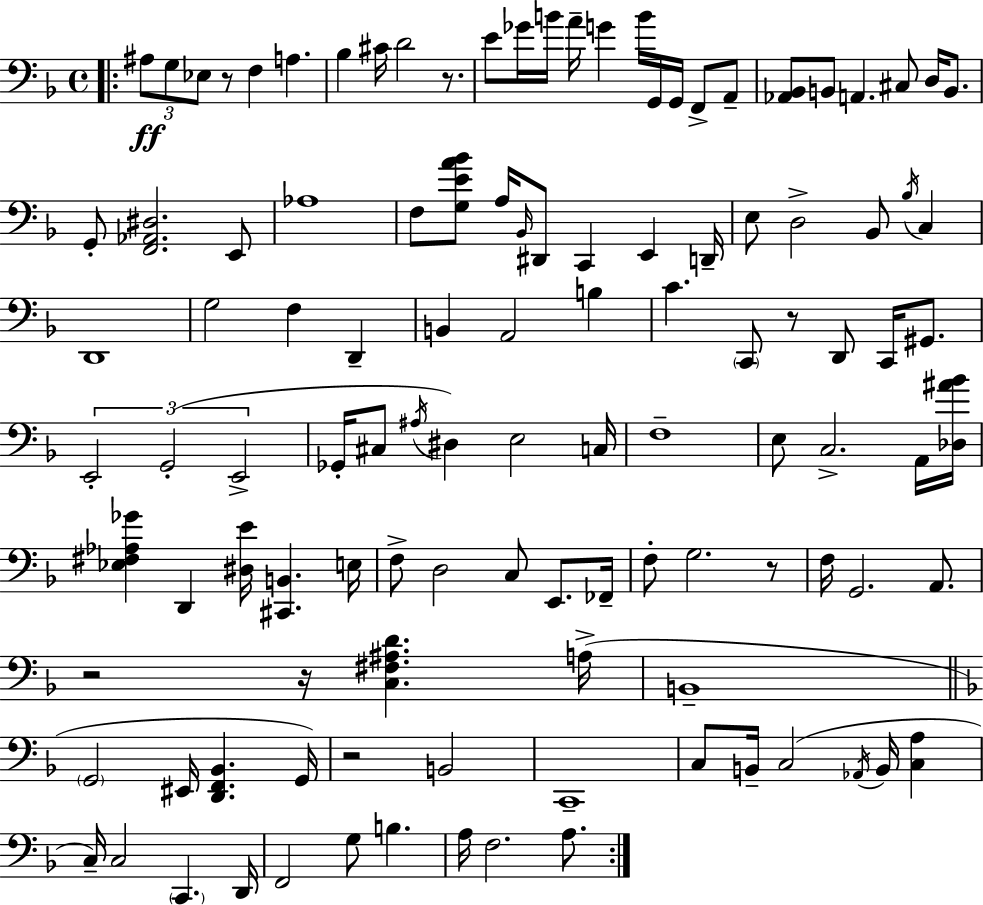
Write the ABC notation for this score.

X:1
T:
M:C
L:1/8
K:F clef=bass
|: (3!ff!^A, G, _E, z F,2 =A,3 | B,2 ^C/2 D4 z3/2 | E _G/2 =B/2 !tenuto!A/2 =G2 =B/2 =G,,/2 =G,,/2 !accent!F,, !tenuto!A,, | [_A,,B,,] =B,, =A,,3 ^C, D,/2 =B,,3/2 |
.G,, [F,,_A,,^D,]6 E,, | _A,8 | F, [G,EAB] A,/2 {B,,/2} ^D,, C,,2 E,,2 !tenuto!=D,,/2 | E, !accent!D,4 B,, {/B,/2} C,2 |
D,,8 | G,4 F,2 !tenuto!D,,2 | =B,,2 A,,4 =B,2 | C3 C,, z D,, C,,/2 ^G,,3/2 |
(3.E,,4 (.G,,4 !accent!E,,4 | ._G,,/2 ^C, {/^A,/2} ^D,2) E,4 =C,/2 | !tenuto!F,8 | E, !accent!C,6 A,,/2 [_D,^AB]/2 |
[_E,^F,_A,_G]2 D,,2 [^D,=E]/2 [^C,,=B,,]3 =E,/2 | !accent!F, D,4 C, E,,3/2 !tenuto!_F,,/2 | .F, G,6 z | F,/2 G,,6 A,,3/2 |
z4 z/2 [C,^F,^A,D]3 (!accent!=A,/2 | !tenuto!=B,,8 ||
K:F clef=bass
G,,4 ^E,,/2 [D,,F,,B,,]3 G,,/2) | z4 =B,,4 | !tenuto!C,,8 | C, !tenuto!=B,,/2 (C,4 {/_A,,/2} =B,,/2 [C,=A,]2 |
!tenuto!C,/2) C,4 C,,3 D,,/2 | F,,4 G, =B,3 | A,/2 F,6 A,3/2 :|